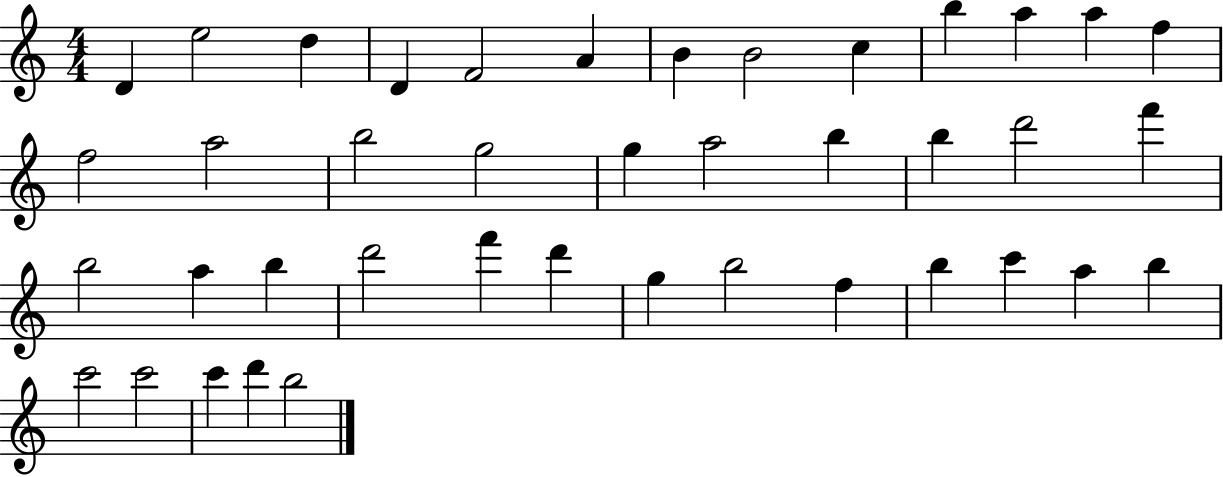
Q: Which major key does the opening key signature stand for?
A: C major